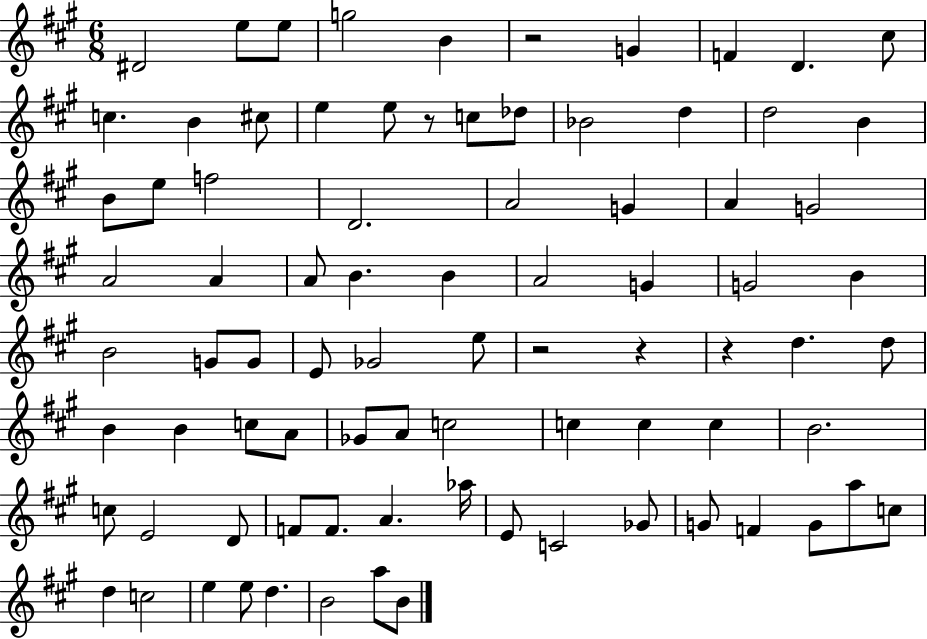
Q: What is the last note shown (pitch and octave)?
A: B4